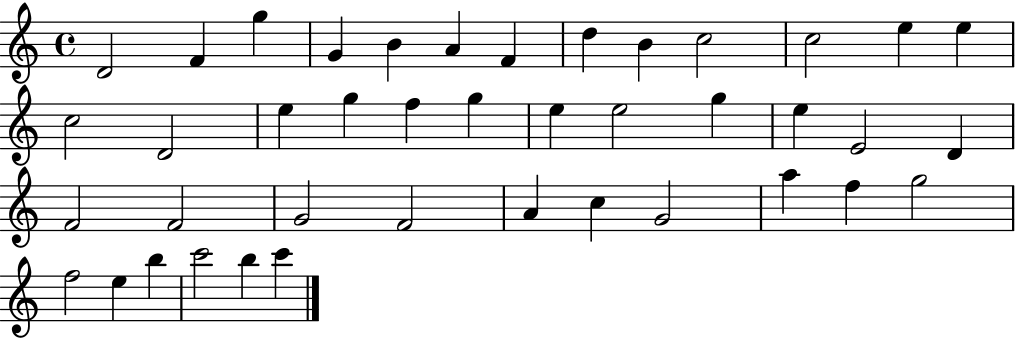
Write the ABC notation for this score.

X:1
T:
M:C
L:1/8
K:C
D4 F2 g2 | G2 B2 A2 F2 | d2 B2 c4 | c4 e2 e2 |
c4 D4 | e2 g2 f2 g2 | e2 e4 g2 | e2 E4 D2 |
F4 F4 | G4 F4 | A2 c2 G4 | a2 f2 g4 |
f4 e2 b2 | c'4 b2 c'2 |]